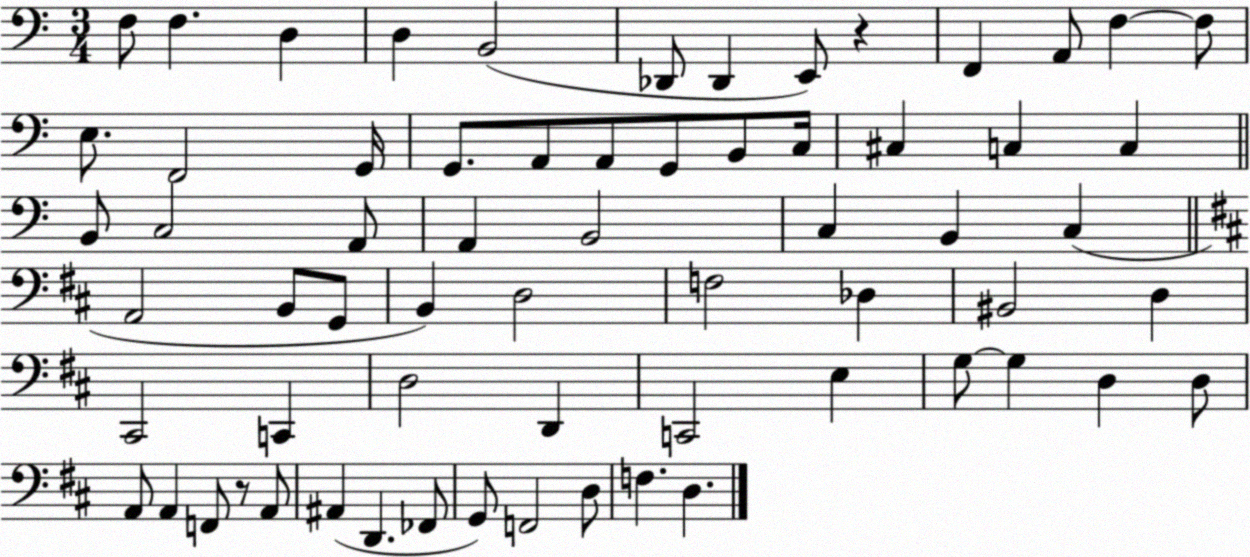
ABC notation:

X:1
T:
M:3/4
L:1/8
K:C clef=bass
F, F,3 D,2 | D,2 (B,,4 | _D,, _D,,2 E,,) z2 | F,,2 A,, F,2- F, |
E,3/2 F,,4 G,,/2 | G,,3/2 A,, A,, G,, B,, C,/2 | ^C,2 =C,2 =C,2 ||
K:C clef=bass
B,, C,4 A,, | A,,2 B,,4 | C,2 B,,2 (C,2 ||
K:Bm clef=bass
A,,4 B,, G,, | B,,2) D,4 | =F,4 _D,2 | ^B,,4 D,2 |
C,,4 =C,,2 | D,4 D,,2 | =C,,4 E,2 | G,- G,2 D,2 D, |
A,, A,,2 =F,, z A,, | (^A,,2 D,,3 _F,, | G,,) =F,,4 D, | =F,3 D,3 |]